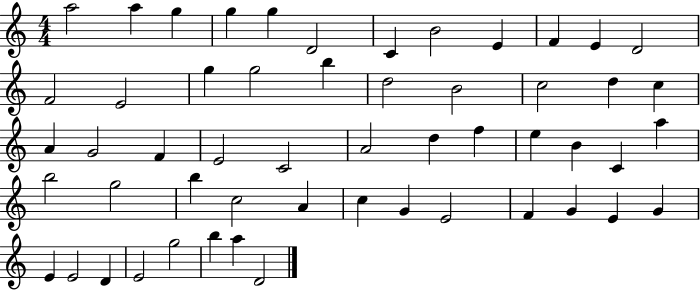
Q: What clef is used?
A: treble